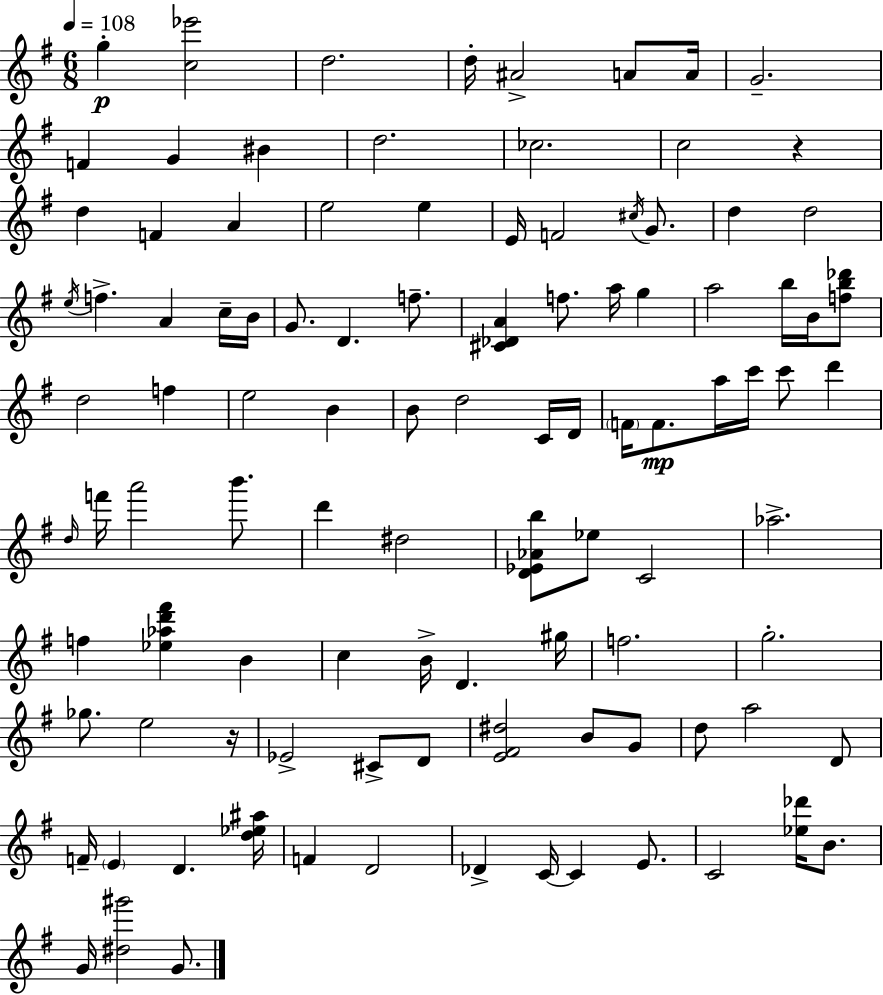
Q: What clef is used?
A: treble